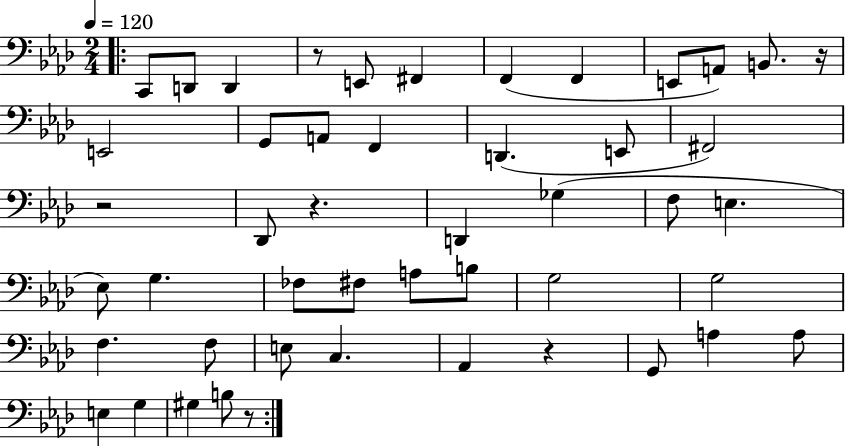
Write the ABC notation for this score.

X:1
T:
M:2/4
L:1/8
Q:1/4=120
K:Ab clef=bass
|: C,, =D,, =D,,2 | z =E,, ^F,,2 | (F,,2 F,,2 | =E,, =A,,) =B,,3/2 z/2 |
=E,,4 | G,, =A,, F,,2 | (=D,,3 =E,, | ^F,,4) |
z4 | D,, z3 | =D,,2 (_G,2 | F, =E,3 |
E,) G,3 | _F, ^F, =A, =B, | G,4 | G,4 |
F,3 F, | =E, C,3 | A,,2 z2 | G,, =A,2 =A, |
=E,2 G,2 | ^G,2 =B, z :|